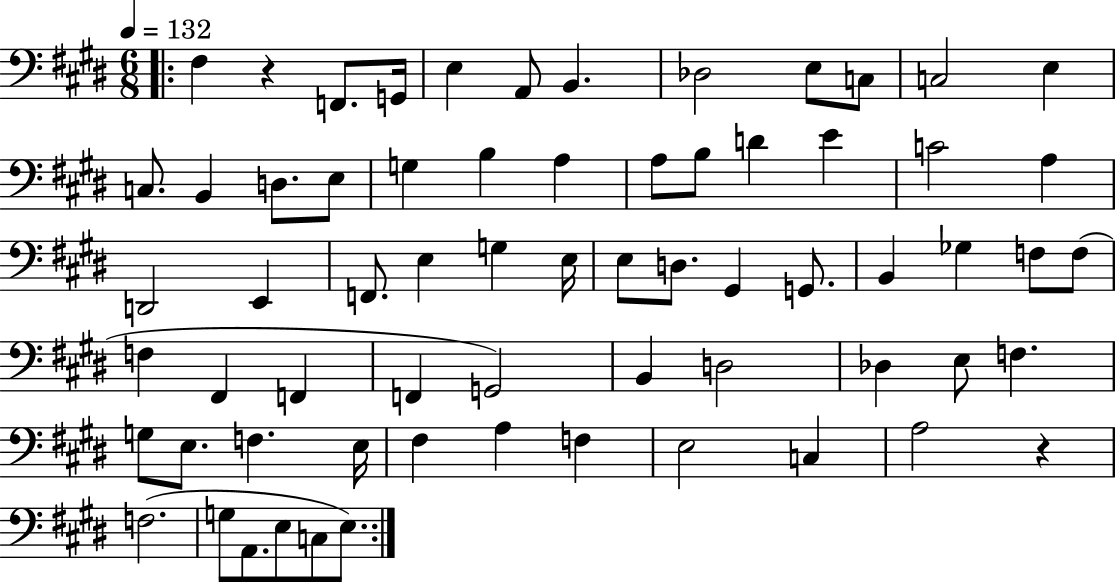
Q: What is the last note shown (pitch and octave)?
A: E3